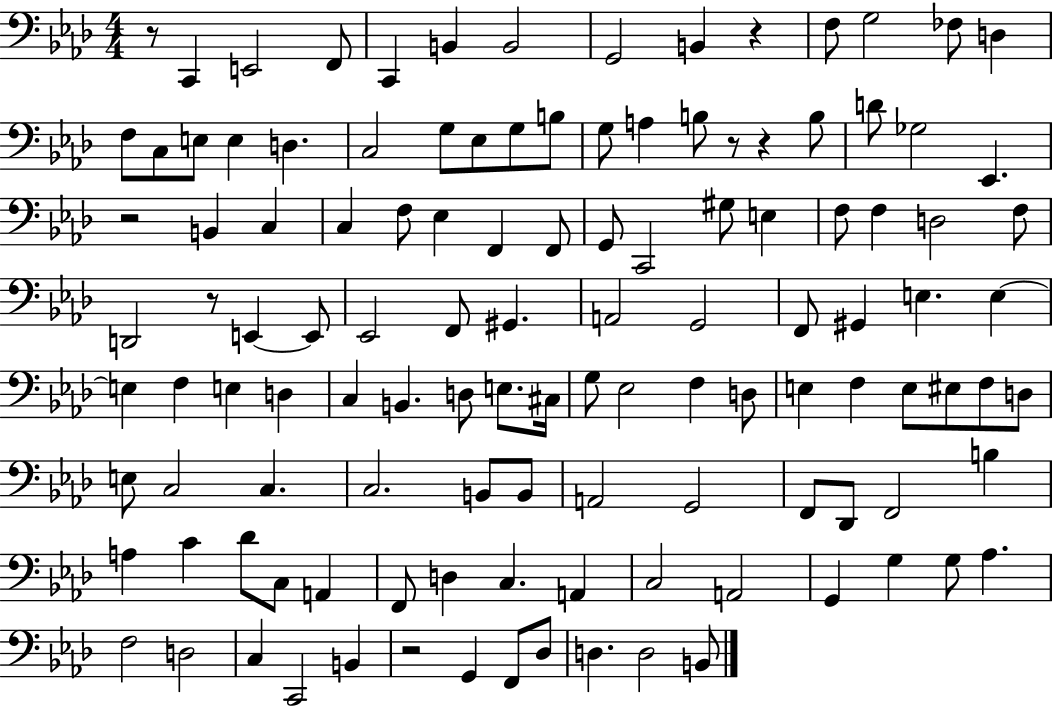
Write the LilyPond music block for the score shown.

{
  \clef bass
  \numericTimeSignature
  \time 4/4
  \key aes \major
  r8 c,4 e,2 f,8 | c,4 b,4 b,2 | g,2 b,4 r4 | f8 g2 fes8 d4 | \break f8 c8 e8 e4 d4. | c2 g8 ees8 g8 b8 | g8 a4 b8 r8 r4 b8 | d'8 ges2 ees,4. | \break r2 b,4 c4 | c4 f8 ees4 f,4 f,8 | g,8 c,2 gis8 e4 | f8 f4 d2 f8 | \break d,2 r8 e,4~ e,8 | ees,2 f,8 gis,4. | a,2 g,2 | f,8 gis,4 e4. e4~ | \break e4 f4 e4 d4 | c4 b,4. d8 e8. cis16 | g8 ees2 f4 d8 | e4 f4 e8 eis8 f8 d8 | \break e8 c2 c4. | c2. b,8 b,8 | a,2 g,2 | f,8 des,8 f,2 b4 | \break a4 c'4 des'8 c8 a,4 | f,8 d4 c4. a,4 | c2 a,2 | g,4 g4 g8 aes4. | \break f2 d2 | c4 c,2 b,4 | r2 g,4 f,8 des8 | d4. d2 b,8 | \break \bar "|."
}